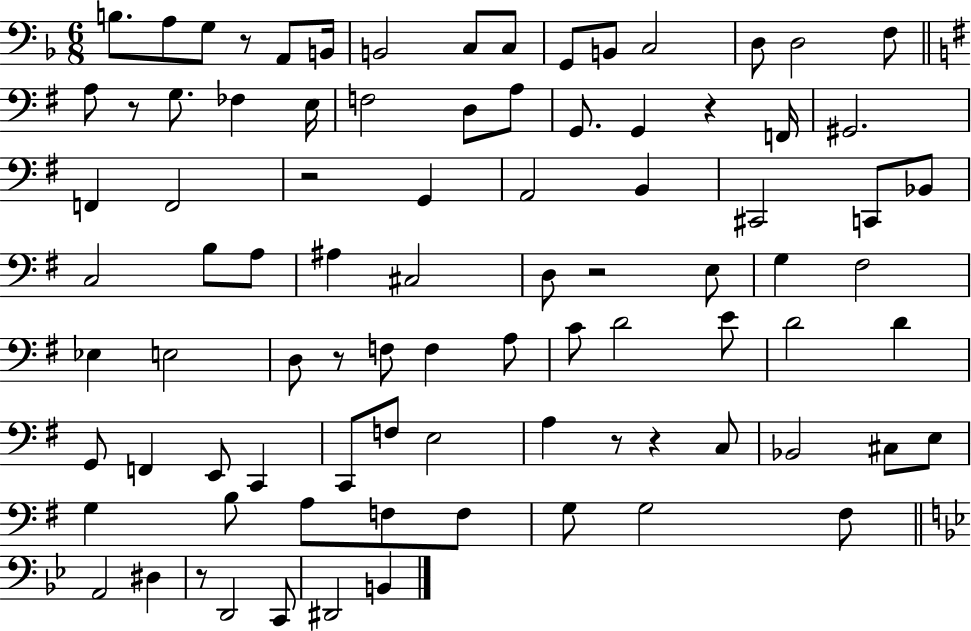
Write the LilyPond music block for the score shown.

{
  \clef bass
  \numericTimeSignature
  \time 6/8
  \key f \major
  b8. a8 g8 r8 a,8 b,16 | b,2 c8 c8 | g,8 b,8 c2 | d8 d2 f8 | \break \bar "||" \break \key g \major a8 r8 g8. fes4 e16 | f2 d8 a8 | g,8. g,4 r4 f,16 | gis,2. | \break f,4 f,2 | r2 g,4 | a,2 b,4 | cis,2 c,8 bes,8 | \break c2 b8 a8 | ais4 cis2 | d8 r2 e8 | g4 fis2 | \break ees4 e2 | d8 r8 f8 f4 a8 | c'8 d'2 e'8 | d'2 d'4 | \break g,8 f,4 e,8 c,4 | c,8 f8 e2 | a4 r8 r4 c8 | bes,2 cis8 e8 | \break g4 b8 a8 f8 f8 | g8 g2 fis8 | \bar "||" \break \key bes \major a,2 dis4 | r8 d,2 c,8 | dis,2 b,4 | \bar "|."
}